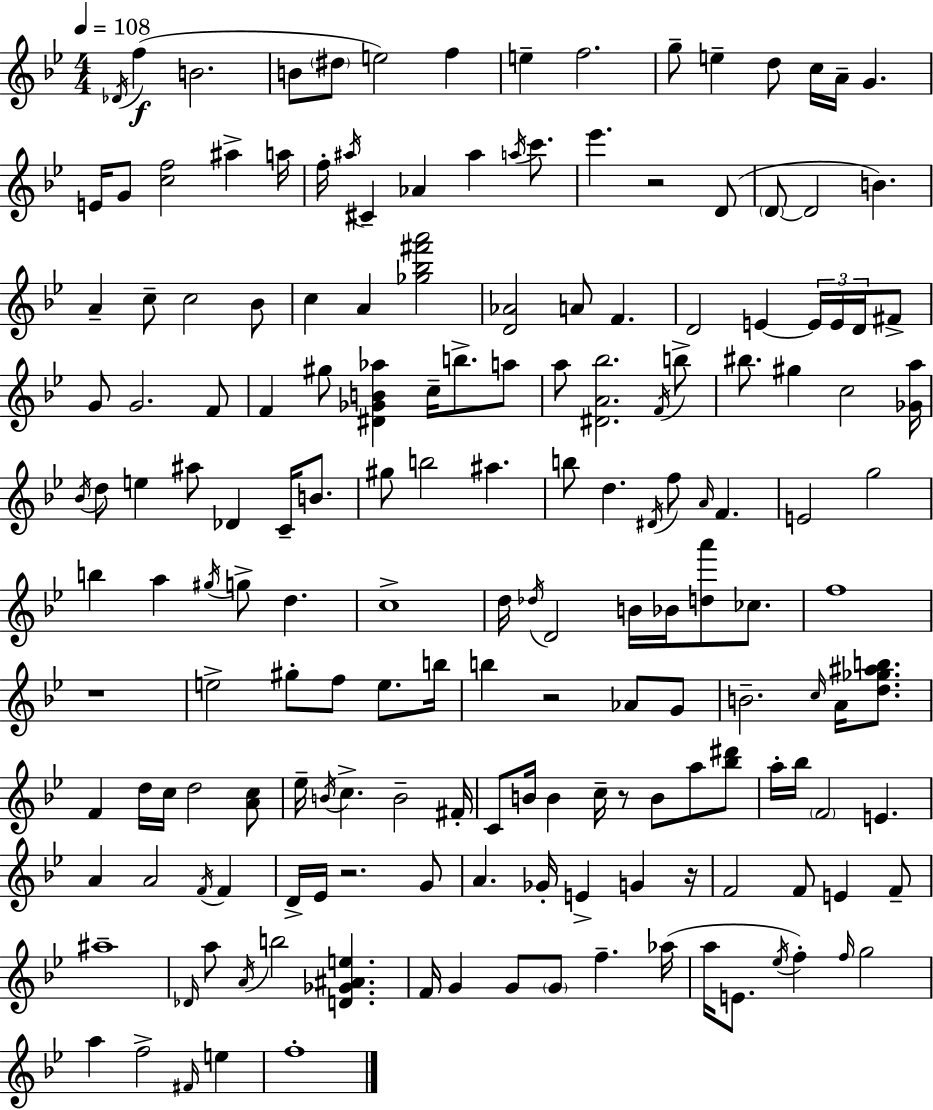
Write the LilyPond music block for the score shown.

{
  \clef treble
  \numericTimeSignature
  \time 4/4
  \key bes \major
  \tempo 4 = 108
  \acciaccatura { des'16 }\f f''4( b'2. | b'8 \parenthesize dis''8 e''2) f''4 | e''4-- f''2. | g''8-- e''4-- d''8 c''16 a'16-- g'4. | \break e'16 g'8 <c'' f''>2 ais''4-> a''16 | f''16-. \acciaccatura { ais''16 } cis'4-- aes'4 ais''4 \acciaccatura { a''16 } c'''8. | ees'''4. r2 d'8( | \parenthesize d'8~ d'2 b'4.) | \break a'4-- c''8-- c''2 bes'8 | c''4 a'4 <ges'' bes'' fis''' a'''>2 | <d' aes'>2 a'8 f'4. | d'2 e'4~ \tuplet 3/2 { e'16 e'16 d'16 } fis'8-> | \break g'8 g'2. f'8 | f'4 gis''8 <dis' ges' b' aes''>4 c''16-- b''8.-> a''8 | a''8 <dis' a' bes''>2. \acciaccatura { f'16 } b''8-> | bis''8. gis''4 c''2 <ges' a''>16 | \break \acciaccatura { bes'16 } d''8 e''4 ais''8 des'4 c'16-- b'8. | gis''8 b''2 ais''4. | b''8 d''4. \acciaccatura { dis'16 } f''8 \grace { a'16 } f'4. | e'2 g''2 | \break b''4 a''4 \acciaccatura { gis''16 } g''8-> d''4. | c''1-> | d''16 \acciaccatura { des''16 } d'2 b'16 bes'16 <d'' a'''>8 ces''8. | f''1 | \break r1 | e''2-> gis''8-. f''8 e''8. b''16 | b''4 r2 aes'8 g'8 | b'2.-- \grace { c''16 } a'16 <d'' ges'' ais'' b''>8. | \break f'4 d''16 c''16 d''2 <a' c''>8 | ees''16-- \acciaccatura { b'16 } c''4.-> b'2-- fis'16-. | c'8 b'16 b'4 c''16-- r8 b'8 a''8 <bes'' dis'''>8 | a''16-. bes''16 \parenthesize f'2 e'4. | \break a'4 a'2 \acciaccatura { f'16 } f'4 | d'16-> ees'16 r2. g'8 | a'4. ges'16-. e'4-> g'4 r16 | f'2 f'8 e'4 f'8-- | \break ais''1-- | \grace { des'16 } a''8 \acciaccatura { a'16 } b''2 <d' ges' ais' e''>4. | f'16 g'4 g'8 \parenthesize g'8 f''4.-- aes''16( | a''16 e'8. \acciaccatura { ees''16 } f''4-.) \grace { f''16 } g''2 | \break a''4 f''2-> \grace { fis'16 } e''4 | f''1-. | \bar "|."
}